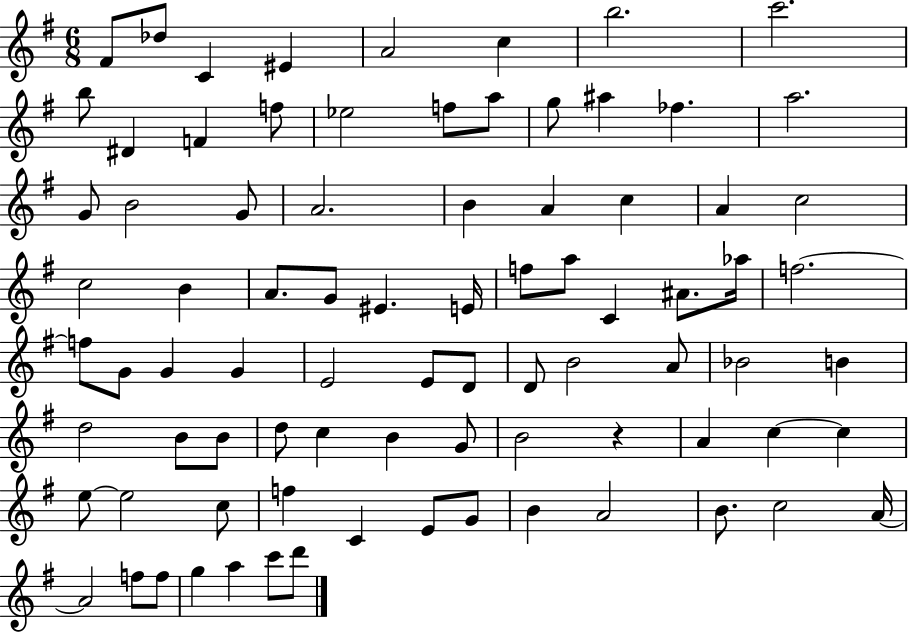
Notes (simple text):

F#4/e Db5/e C4/q E#4/q A4/h C5/q B5/h. C6/h. B5/e D#4/q F4/q F5/e Eb5/h F5/e A5/e G5/e A#5/q Fb5/q. A5/h. G4/e B4/h G4/e A4/h. B4/q A4/q C5/q A4/q C5/h C5/h B4/q A4/e. G4/e E#4/q. E4/s F5/e A5/e C4/q A#4/e. Ab5/s F5/h. F5/e G4/e G4/q G4/q E4/h E4/e D4/e D4/e B4/h A4/e Bb4/h B4/q D5/h B4/e B4/e D5/e C5/q B4/q G4/e B4/h R/q A4/q C5/q C5/q E5/e E5/h C5/e F5/q C4/q E4/e G4/e B4/q A4/h B4/e. C5/h A4/s A4/h F5/e F5/e G5/q A5/q C6/e D6/e